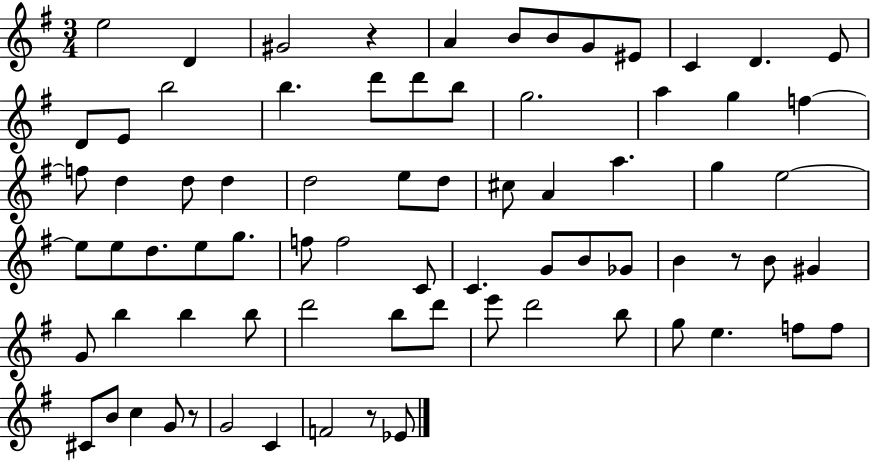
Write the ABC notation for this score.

X:1
T:
M:3/4
L:1/8
K:G
e4 D2 | ^G4 z2 | A2 B B G ^E | C2 D3 E |
D E b4 | b3 d' d' b | g6 | a2 g2 =f2- |
=f d2 d d2 | d4 e d | ^c A2 a3 | g2 e4- |
e e d3/2 e g3/2 | =f =f4 C | C3 G B _G | B2 z B ^G2 |
G b2 b2 b | d'4 b d' | e' d'4 b | g e3 =f =f |
^C B =c2 G z | G4 C2 | =F4 z _E |]